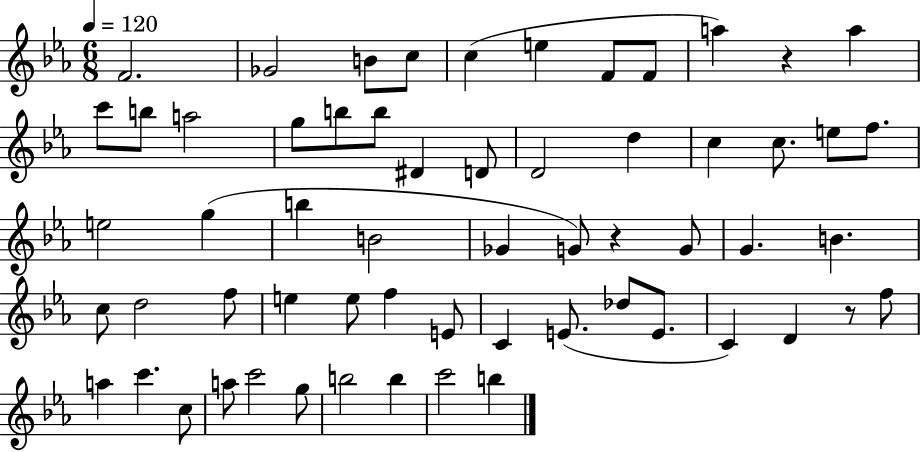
{
  \clef treble
  \numericTimeSignature
  \time 6/8
  \key ees \major
  \tempo 4 = 120
  f'2. | ges'2 b'8 c''8 | c''4( e''4 f'8 f'8 | a''4) r4 a''4 | \break c'''8 b''8 a''2 | g''8 b''8 b''8 dis'4 d'8 | d'2 d''4 | c''4 c''8. e''8 f''8. | \break e''2 g''4( | b''4 b'2 | ges'4 g'8) r4 g'8 | g'4. b'4. | \break c''8 d''2 f''8 | e''4 e''8 f''4 e'8 | c'4 e'8.( des''8 e'8. | c'4) d'4 r8 f''8 | \break a''4 c'''4. c''8 | a''8 c'''2 g''8 | b''2 b''4 | c'''2 b''4 | \break \bar "|."
}